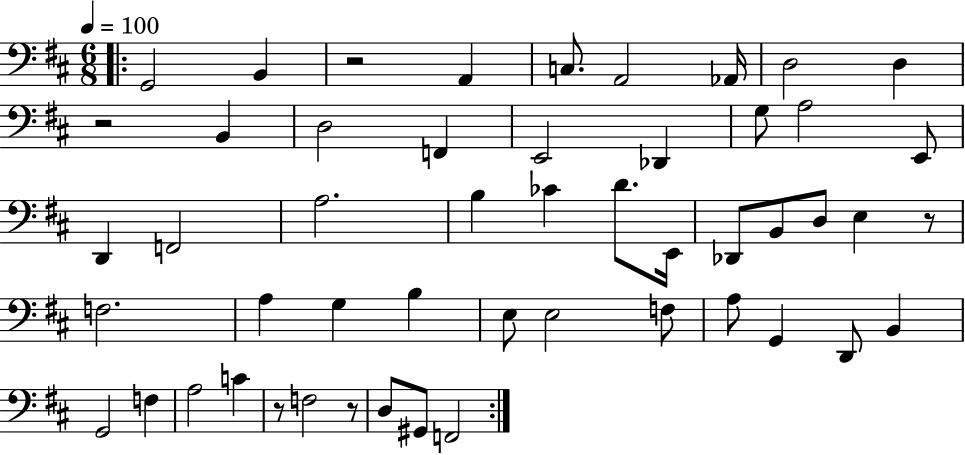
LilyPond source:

{
  \clef bass
  \numericTimeSignature
  \time 6/8
  \key d \major
  \tempo 4 = 100
  \repeat volta 2 { \bar ".|:" g,2 b,4 | r2 a,4 | c8. a,2 aes,16 | d2 d4 | \break r2 b,4 | d2 f,4 | e,2 des,4 | g8 a2 e,8 | \break d,4 f,2 | a2. | b4 ces'4 d'8. e,16 | des,8 b,8 d8 e4 r8 | \break f2. | a4 g4 b4 | e8 e2 f8 | a8 g,4 d,8 b,4 | \break g,2 f4 | a2 c'4 | r8 f2 r8 | d8 gis,8 f,2 | \break }
}